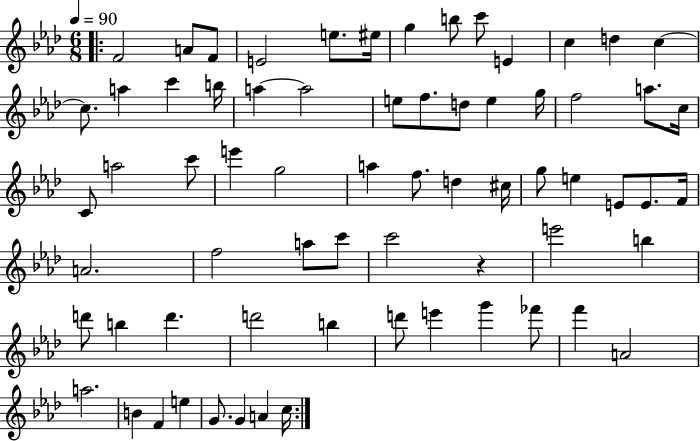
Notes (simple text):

F4/h A4/e F4/e E4/h E5/e. E#5/s G5/q B5/e C6/e E4/q C5/q D5/q C5/q C5/e. A5/q C6/q B5/s A5/q A5/h E5/e F5/e. D5/e E5/q G5/s F5/h A5/e. C5/s C4/e A5/h C6/e E6/q G5/h A5/q F5/e. D5/q C#5/s G5/e E5/q E4/e E4/e. F4/s A4/h. F5/h A5/e C6/e C6/h R/q E6/h B5/q D6/e B5/q D6/q. D6/h B5/q D6/e E6/q G6/q Fb6/e F6/q A4/h A5/h. B4/q F4/q E5/q G4/e. G4/q A4/q C5/s